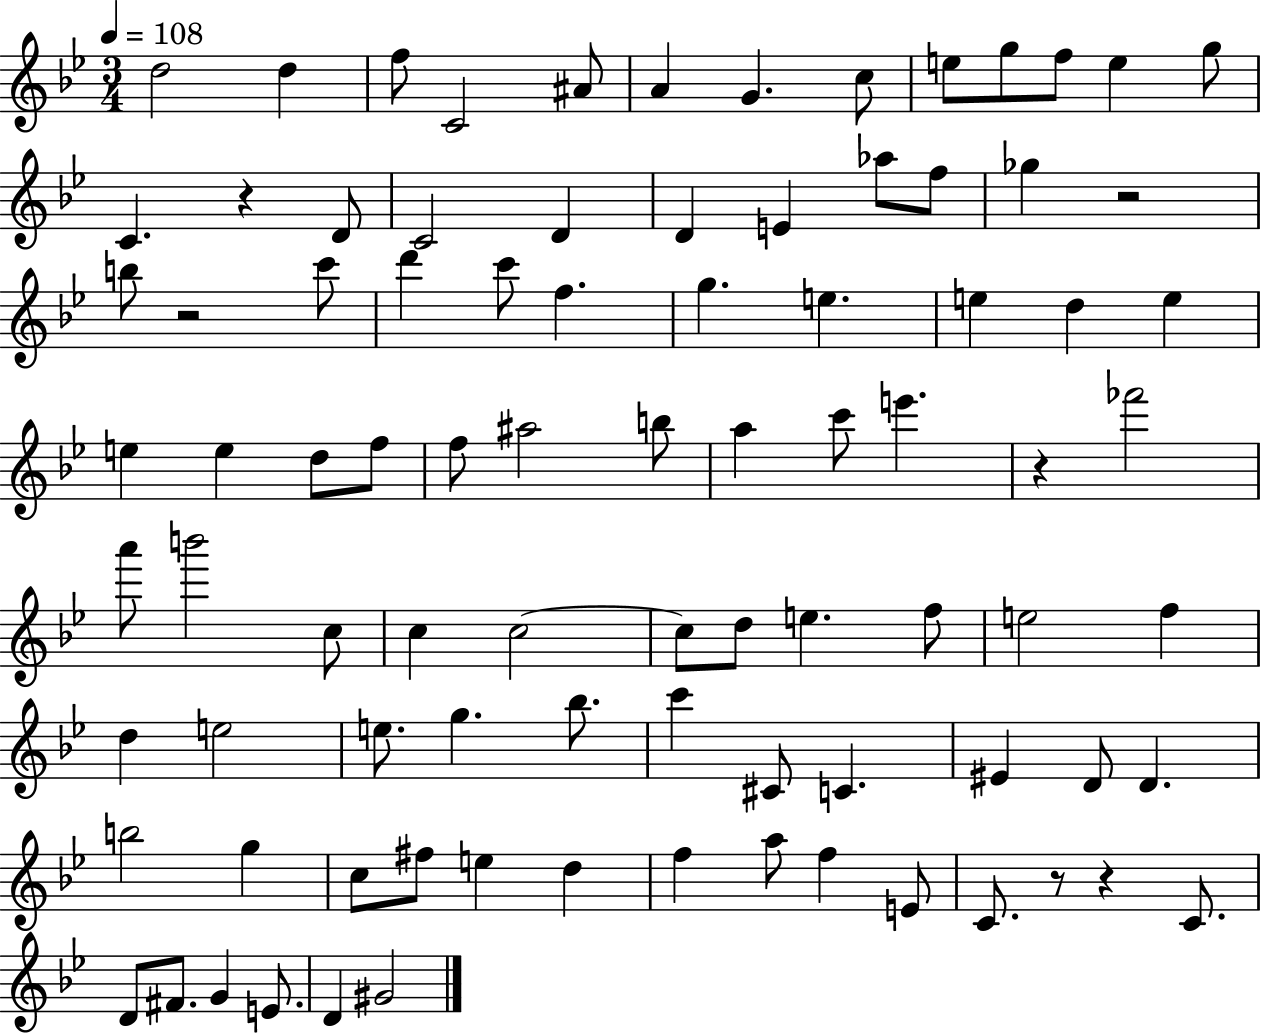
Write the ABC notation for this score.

X:1
T:
M:3/4
L:1/8
Q:1/4=108
K:Bb
d4 d2 | f C4 ^A | A2 G3 c | =e g f =e2 g |
C3 z2 D | C4 D2 | D2 =E2 _a f | _g2 z4 |
=b z4 c' | d'2 c' f3 | g3 =e3 | =e2 d2 =e2 |
=e2 =e2 d f | f ^a4 =b | a2 c' =e'3 | z2 _f'4 |
a' =b'4 c | c2 c4- | c d =e3 f | =e4 f2 |
d2 =e4 | =e3/2 g3 b3/2 | c'2 ^C =C3 | ^E2 D D3 |
=b4 g2 | c ^f =e2 d2 | f2 a f2 =E | C3/2 z z2 C3/2 |
D ^F3/2 G2 =E3/2 | D2 ^G4 |]